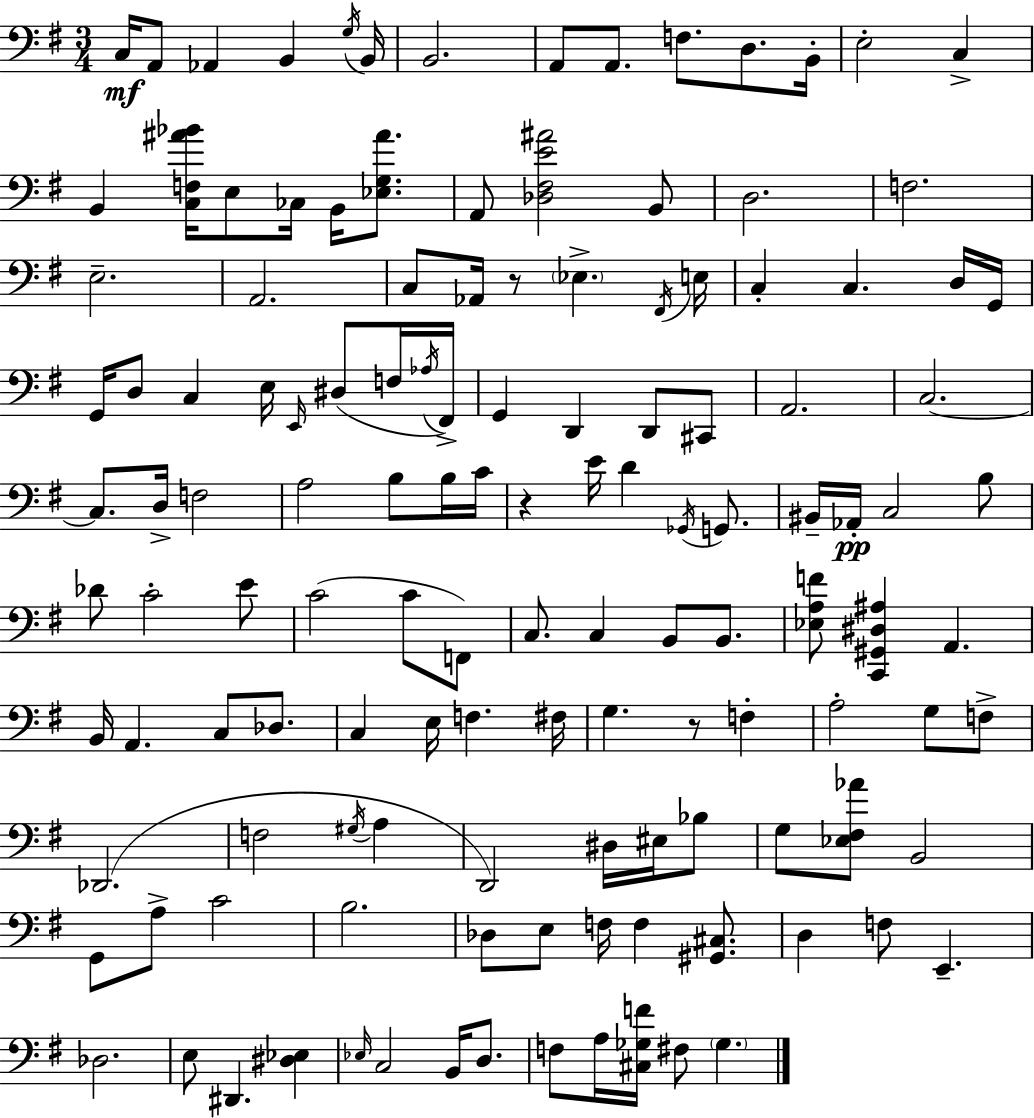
X:1
T:
M:3/4
L:1/8
K:G clef=bass
!mf!C,/2 A,, _A,,2 B,,2 {/G,/2} B,,/2 | B,,6 | A,, A,,3/2 =F,3/2 D,3/2 .B,,/2 | .E,4 !accent!C,2 |
B,,2 [C,=F,^A_B]/2 E, _C,/2 =B,,/2 [_E,G,^A]3/2 | A,, [_D,F,E^A]4 B,, | D,6 | =F,6 |
!tenuto!E,6 | A,,6 | C, _A,,/2 z !accent!_E,3 {/F,,/2} =E,/2 | .C,2 C,3 D,/2 G,,/2 |
G,,/2 D, C,2 E,/2 {E,,/2} (^D, =F,/2 {/_A,/2} !accent!^F,,/2) | G,,2 D,,2 D,, ^C,, | A,,6 | C,6- |
C,3/2 !accent!D,/2 =F,4 | A,4 B, B,/2 C/2 | z2 E/2 D2 {/_G,,/2} =G,,3/2 | !tenuto!^B,,/2 !pp!._A,,/2 C,4 =B, |
_D .C4 E | (C4 C =F,,) | C,3/2 C,2 B,, B,,3/2 | [_E,A,=F] [C,,^G,,^D,^A,]2 =A,,3 |
B,,/2 A,,3 C, _D,3/2 | C,2 E,/2 =F,3 ^F,/2 | G,3 z .=F,2 | .A,4 G, !accent!=F, |
(_D,,6 | =F,4 {/^G,/2} A,2 | D,,4) ^D,/2 ^E,/2 _B, | G, [_E,F,_A] B,,4 |
G,, !accent!A, C4 | B,6 | _D, E, =F,/2 =F,2 [^G,,^C,]3/2 | D,2 =F, !tenuto!E,,3 |
_D,6 | E, ^D,,3 [^D,_E,]2 | {_E,/2} C,4 B,,/2 D,3/2 | =F, A,/2 [^C,_G,=F]/2 ^F, _G,3 |]